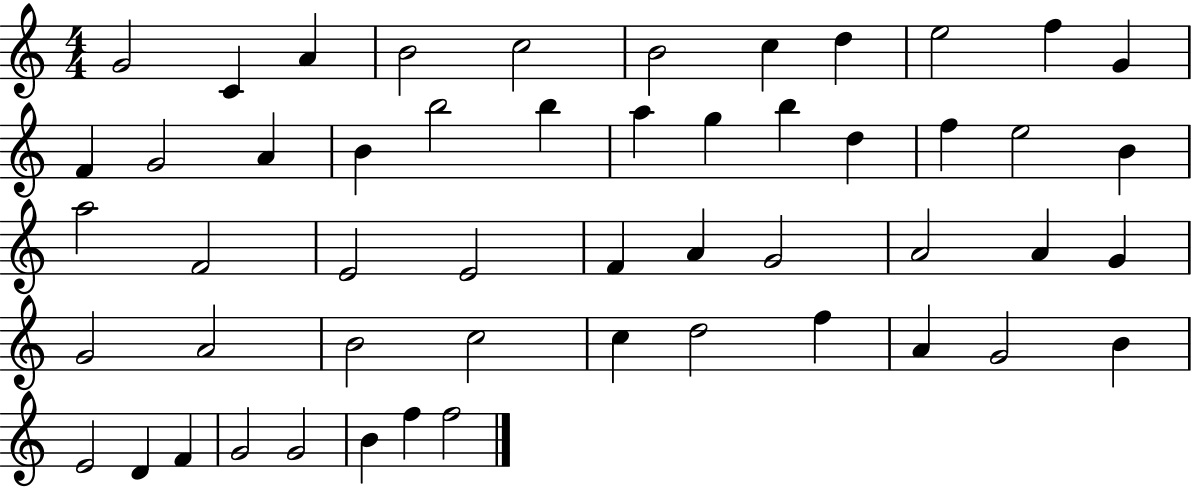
{
  \clef treble
  \numericTimeSignature
  \time 4/4
  \key c \major
  g'2 c'4 a'4 | b'2 c''2 | b'2 c''4 d''4 | e''2 f''4 g'4 | \break f'4 g'2 a'4 | b'4 b''2 b''4 | a''4 g''4 b''4 d''4 | f''4 e''2 b'4 | \break a''2 f'2 | e'2 e'2 | f'4 a'4 g'2 | a'2 a'4 g'4 | \break g'2 a'2 | b'2 c''2 | c''4 d''2 f''4 | a'4 g'2 b'4 | \break e'2 d'4 f'4 | g'2 g'2 | b'4 f''4 f''2 | \bar "|."
}